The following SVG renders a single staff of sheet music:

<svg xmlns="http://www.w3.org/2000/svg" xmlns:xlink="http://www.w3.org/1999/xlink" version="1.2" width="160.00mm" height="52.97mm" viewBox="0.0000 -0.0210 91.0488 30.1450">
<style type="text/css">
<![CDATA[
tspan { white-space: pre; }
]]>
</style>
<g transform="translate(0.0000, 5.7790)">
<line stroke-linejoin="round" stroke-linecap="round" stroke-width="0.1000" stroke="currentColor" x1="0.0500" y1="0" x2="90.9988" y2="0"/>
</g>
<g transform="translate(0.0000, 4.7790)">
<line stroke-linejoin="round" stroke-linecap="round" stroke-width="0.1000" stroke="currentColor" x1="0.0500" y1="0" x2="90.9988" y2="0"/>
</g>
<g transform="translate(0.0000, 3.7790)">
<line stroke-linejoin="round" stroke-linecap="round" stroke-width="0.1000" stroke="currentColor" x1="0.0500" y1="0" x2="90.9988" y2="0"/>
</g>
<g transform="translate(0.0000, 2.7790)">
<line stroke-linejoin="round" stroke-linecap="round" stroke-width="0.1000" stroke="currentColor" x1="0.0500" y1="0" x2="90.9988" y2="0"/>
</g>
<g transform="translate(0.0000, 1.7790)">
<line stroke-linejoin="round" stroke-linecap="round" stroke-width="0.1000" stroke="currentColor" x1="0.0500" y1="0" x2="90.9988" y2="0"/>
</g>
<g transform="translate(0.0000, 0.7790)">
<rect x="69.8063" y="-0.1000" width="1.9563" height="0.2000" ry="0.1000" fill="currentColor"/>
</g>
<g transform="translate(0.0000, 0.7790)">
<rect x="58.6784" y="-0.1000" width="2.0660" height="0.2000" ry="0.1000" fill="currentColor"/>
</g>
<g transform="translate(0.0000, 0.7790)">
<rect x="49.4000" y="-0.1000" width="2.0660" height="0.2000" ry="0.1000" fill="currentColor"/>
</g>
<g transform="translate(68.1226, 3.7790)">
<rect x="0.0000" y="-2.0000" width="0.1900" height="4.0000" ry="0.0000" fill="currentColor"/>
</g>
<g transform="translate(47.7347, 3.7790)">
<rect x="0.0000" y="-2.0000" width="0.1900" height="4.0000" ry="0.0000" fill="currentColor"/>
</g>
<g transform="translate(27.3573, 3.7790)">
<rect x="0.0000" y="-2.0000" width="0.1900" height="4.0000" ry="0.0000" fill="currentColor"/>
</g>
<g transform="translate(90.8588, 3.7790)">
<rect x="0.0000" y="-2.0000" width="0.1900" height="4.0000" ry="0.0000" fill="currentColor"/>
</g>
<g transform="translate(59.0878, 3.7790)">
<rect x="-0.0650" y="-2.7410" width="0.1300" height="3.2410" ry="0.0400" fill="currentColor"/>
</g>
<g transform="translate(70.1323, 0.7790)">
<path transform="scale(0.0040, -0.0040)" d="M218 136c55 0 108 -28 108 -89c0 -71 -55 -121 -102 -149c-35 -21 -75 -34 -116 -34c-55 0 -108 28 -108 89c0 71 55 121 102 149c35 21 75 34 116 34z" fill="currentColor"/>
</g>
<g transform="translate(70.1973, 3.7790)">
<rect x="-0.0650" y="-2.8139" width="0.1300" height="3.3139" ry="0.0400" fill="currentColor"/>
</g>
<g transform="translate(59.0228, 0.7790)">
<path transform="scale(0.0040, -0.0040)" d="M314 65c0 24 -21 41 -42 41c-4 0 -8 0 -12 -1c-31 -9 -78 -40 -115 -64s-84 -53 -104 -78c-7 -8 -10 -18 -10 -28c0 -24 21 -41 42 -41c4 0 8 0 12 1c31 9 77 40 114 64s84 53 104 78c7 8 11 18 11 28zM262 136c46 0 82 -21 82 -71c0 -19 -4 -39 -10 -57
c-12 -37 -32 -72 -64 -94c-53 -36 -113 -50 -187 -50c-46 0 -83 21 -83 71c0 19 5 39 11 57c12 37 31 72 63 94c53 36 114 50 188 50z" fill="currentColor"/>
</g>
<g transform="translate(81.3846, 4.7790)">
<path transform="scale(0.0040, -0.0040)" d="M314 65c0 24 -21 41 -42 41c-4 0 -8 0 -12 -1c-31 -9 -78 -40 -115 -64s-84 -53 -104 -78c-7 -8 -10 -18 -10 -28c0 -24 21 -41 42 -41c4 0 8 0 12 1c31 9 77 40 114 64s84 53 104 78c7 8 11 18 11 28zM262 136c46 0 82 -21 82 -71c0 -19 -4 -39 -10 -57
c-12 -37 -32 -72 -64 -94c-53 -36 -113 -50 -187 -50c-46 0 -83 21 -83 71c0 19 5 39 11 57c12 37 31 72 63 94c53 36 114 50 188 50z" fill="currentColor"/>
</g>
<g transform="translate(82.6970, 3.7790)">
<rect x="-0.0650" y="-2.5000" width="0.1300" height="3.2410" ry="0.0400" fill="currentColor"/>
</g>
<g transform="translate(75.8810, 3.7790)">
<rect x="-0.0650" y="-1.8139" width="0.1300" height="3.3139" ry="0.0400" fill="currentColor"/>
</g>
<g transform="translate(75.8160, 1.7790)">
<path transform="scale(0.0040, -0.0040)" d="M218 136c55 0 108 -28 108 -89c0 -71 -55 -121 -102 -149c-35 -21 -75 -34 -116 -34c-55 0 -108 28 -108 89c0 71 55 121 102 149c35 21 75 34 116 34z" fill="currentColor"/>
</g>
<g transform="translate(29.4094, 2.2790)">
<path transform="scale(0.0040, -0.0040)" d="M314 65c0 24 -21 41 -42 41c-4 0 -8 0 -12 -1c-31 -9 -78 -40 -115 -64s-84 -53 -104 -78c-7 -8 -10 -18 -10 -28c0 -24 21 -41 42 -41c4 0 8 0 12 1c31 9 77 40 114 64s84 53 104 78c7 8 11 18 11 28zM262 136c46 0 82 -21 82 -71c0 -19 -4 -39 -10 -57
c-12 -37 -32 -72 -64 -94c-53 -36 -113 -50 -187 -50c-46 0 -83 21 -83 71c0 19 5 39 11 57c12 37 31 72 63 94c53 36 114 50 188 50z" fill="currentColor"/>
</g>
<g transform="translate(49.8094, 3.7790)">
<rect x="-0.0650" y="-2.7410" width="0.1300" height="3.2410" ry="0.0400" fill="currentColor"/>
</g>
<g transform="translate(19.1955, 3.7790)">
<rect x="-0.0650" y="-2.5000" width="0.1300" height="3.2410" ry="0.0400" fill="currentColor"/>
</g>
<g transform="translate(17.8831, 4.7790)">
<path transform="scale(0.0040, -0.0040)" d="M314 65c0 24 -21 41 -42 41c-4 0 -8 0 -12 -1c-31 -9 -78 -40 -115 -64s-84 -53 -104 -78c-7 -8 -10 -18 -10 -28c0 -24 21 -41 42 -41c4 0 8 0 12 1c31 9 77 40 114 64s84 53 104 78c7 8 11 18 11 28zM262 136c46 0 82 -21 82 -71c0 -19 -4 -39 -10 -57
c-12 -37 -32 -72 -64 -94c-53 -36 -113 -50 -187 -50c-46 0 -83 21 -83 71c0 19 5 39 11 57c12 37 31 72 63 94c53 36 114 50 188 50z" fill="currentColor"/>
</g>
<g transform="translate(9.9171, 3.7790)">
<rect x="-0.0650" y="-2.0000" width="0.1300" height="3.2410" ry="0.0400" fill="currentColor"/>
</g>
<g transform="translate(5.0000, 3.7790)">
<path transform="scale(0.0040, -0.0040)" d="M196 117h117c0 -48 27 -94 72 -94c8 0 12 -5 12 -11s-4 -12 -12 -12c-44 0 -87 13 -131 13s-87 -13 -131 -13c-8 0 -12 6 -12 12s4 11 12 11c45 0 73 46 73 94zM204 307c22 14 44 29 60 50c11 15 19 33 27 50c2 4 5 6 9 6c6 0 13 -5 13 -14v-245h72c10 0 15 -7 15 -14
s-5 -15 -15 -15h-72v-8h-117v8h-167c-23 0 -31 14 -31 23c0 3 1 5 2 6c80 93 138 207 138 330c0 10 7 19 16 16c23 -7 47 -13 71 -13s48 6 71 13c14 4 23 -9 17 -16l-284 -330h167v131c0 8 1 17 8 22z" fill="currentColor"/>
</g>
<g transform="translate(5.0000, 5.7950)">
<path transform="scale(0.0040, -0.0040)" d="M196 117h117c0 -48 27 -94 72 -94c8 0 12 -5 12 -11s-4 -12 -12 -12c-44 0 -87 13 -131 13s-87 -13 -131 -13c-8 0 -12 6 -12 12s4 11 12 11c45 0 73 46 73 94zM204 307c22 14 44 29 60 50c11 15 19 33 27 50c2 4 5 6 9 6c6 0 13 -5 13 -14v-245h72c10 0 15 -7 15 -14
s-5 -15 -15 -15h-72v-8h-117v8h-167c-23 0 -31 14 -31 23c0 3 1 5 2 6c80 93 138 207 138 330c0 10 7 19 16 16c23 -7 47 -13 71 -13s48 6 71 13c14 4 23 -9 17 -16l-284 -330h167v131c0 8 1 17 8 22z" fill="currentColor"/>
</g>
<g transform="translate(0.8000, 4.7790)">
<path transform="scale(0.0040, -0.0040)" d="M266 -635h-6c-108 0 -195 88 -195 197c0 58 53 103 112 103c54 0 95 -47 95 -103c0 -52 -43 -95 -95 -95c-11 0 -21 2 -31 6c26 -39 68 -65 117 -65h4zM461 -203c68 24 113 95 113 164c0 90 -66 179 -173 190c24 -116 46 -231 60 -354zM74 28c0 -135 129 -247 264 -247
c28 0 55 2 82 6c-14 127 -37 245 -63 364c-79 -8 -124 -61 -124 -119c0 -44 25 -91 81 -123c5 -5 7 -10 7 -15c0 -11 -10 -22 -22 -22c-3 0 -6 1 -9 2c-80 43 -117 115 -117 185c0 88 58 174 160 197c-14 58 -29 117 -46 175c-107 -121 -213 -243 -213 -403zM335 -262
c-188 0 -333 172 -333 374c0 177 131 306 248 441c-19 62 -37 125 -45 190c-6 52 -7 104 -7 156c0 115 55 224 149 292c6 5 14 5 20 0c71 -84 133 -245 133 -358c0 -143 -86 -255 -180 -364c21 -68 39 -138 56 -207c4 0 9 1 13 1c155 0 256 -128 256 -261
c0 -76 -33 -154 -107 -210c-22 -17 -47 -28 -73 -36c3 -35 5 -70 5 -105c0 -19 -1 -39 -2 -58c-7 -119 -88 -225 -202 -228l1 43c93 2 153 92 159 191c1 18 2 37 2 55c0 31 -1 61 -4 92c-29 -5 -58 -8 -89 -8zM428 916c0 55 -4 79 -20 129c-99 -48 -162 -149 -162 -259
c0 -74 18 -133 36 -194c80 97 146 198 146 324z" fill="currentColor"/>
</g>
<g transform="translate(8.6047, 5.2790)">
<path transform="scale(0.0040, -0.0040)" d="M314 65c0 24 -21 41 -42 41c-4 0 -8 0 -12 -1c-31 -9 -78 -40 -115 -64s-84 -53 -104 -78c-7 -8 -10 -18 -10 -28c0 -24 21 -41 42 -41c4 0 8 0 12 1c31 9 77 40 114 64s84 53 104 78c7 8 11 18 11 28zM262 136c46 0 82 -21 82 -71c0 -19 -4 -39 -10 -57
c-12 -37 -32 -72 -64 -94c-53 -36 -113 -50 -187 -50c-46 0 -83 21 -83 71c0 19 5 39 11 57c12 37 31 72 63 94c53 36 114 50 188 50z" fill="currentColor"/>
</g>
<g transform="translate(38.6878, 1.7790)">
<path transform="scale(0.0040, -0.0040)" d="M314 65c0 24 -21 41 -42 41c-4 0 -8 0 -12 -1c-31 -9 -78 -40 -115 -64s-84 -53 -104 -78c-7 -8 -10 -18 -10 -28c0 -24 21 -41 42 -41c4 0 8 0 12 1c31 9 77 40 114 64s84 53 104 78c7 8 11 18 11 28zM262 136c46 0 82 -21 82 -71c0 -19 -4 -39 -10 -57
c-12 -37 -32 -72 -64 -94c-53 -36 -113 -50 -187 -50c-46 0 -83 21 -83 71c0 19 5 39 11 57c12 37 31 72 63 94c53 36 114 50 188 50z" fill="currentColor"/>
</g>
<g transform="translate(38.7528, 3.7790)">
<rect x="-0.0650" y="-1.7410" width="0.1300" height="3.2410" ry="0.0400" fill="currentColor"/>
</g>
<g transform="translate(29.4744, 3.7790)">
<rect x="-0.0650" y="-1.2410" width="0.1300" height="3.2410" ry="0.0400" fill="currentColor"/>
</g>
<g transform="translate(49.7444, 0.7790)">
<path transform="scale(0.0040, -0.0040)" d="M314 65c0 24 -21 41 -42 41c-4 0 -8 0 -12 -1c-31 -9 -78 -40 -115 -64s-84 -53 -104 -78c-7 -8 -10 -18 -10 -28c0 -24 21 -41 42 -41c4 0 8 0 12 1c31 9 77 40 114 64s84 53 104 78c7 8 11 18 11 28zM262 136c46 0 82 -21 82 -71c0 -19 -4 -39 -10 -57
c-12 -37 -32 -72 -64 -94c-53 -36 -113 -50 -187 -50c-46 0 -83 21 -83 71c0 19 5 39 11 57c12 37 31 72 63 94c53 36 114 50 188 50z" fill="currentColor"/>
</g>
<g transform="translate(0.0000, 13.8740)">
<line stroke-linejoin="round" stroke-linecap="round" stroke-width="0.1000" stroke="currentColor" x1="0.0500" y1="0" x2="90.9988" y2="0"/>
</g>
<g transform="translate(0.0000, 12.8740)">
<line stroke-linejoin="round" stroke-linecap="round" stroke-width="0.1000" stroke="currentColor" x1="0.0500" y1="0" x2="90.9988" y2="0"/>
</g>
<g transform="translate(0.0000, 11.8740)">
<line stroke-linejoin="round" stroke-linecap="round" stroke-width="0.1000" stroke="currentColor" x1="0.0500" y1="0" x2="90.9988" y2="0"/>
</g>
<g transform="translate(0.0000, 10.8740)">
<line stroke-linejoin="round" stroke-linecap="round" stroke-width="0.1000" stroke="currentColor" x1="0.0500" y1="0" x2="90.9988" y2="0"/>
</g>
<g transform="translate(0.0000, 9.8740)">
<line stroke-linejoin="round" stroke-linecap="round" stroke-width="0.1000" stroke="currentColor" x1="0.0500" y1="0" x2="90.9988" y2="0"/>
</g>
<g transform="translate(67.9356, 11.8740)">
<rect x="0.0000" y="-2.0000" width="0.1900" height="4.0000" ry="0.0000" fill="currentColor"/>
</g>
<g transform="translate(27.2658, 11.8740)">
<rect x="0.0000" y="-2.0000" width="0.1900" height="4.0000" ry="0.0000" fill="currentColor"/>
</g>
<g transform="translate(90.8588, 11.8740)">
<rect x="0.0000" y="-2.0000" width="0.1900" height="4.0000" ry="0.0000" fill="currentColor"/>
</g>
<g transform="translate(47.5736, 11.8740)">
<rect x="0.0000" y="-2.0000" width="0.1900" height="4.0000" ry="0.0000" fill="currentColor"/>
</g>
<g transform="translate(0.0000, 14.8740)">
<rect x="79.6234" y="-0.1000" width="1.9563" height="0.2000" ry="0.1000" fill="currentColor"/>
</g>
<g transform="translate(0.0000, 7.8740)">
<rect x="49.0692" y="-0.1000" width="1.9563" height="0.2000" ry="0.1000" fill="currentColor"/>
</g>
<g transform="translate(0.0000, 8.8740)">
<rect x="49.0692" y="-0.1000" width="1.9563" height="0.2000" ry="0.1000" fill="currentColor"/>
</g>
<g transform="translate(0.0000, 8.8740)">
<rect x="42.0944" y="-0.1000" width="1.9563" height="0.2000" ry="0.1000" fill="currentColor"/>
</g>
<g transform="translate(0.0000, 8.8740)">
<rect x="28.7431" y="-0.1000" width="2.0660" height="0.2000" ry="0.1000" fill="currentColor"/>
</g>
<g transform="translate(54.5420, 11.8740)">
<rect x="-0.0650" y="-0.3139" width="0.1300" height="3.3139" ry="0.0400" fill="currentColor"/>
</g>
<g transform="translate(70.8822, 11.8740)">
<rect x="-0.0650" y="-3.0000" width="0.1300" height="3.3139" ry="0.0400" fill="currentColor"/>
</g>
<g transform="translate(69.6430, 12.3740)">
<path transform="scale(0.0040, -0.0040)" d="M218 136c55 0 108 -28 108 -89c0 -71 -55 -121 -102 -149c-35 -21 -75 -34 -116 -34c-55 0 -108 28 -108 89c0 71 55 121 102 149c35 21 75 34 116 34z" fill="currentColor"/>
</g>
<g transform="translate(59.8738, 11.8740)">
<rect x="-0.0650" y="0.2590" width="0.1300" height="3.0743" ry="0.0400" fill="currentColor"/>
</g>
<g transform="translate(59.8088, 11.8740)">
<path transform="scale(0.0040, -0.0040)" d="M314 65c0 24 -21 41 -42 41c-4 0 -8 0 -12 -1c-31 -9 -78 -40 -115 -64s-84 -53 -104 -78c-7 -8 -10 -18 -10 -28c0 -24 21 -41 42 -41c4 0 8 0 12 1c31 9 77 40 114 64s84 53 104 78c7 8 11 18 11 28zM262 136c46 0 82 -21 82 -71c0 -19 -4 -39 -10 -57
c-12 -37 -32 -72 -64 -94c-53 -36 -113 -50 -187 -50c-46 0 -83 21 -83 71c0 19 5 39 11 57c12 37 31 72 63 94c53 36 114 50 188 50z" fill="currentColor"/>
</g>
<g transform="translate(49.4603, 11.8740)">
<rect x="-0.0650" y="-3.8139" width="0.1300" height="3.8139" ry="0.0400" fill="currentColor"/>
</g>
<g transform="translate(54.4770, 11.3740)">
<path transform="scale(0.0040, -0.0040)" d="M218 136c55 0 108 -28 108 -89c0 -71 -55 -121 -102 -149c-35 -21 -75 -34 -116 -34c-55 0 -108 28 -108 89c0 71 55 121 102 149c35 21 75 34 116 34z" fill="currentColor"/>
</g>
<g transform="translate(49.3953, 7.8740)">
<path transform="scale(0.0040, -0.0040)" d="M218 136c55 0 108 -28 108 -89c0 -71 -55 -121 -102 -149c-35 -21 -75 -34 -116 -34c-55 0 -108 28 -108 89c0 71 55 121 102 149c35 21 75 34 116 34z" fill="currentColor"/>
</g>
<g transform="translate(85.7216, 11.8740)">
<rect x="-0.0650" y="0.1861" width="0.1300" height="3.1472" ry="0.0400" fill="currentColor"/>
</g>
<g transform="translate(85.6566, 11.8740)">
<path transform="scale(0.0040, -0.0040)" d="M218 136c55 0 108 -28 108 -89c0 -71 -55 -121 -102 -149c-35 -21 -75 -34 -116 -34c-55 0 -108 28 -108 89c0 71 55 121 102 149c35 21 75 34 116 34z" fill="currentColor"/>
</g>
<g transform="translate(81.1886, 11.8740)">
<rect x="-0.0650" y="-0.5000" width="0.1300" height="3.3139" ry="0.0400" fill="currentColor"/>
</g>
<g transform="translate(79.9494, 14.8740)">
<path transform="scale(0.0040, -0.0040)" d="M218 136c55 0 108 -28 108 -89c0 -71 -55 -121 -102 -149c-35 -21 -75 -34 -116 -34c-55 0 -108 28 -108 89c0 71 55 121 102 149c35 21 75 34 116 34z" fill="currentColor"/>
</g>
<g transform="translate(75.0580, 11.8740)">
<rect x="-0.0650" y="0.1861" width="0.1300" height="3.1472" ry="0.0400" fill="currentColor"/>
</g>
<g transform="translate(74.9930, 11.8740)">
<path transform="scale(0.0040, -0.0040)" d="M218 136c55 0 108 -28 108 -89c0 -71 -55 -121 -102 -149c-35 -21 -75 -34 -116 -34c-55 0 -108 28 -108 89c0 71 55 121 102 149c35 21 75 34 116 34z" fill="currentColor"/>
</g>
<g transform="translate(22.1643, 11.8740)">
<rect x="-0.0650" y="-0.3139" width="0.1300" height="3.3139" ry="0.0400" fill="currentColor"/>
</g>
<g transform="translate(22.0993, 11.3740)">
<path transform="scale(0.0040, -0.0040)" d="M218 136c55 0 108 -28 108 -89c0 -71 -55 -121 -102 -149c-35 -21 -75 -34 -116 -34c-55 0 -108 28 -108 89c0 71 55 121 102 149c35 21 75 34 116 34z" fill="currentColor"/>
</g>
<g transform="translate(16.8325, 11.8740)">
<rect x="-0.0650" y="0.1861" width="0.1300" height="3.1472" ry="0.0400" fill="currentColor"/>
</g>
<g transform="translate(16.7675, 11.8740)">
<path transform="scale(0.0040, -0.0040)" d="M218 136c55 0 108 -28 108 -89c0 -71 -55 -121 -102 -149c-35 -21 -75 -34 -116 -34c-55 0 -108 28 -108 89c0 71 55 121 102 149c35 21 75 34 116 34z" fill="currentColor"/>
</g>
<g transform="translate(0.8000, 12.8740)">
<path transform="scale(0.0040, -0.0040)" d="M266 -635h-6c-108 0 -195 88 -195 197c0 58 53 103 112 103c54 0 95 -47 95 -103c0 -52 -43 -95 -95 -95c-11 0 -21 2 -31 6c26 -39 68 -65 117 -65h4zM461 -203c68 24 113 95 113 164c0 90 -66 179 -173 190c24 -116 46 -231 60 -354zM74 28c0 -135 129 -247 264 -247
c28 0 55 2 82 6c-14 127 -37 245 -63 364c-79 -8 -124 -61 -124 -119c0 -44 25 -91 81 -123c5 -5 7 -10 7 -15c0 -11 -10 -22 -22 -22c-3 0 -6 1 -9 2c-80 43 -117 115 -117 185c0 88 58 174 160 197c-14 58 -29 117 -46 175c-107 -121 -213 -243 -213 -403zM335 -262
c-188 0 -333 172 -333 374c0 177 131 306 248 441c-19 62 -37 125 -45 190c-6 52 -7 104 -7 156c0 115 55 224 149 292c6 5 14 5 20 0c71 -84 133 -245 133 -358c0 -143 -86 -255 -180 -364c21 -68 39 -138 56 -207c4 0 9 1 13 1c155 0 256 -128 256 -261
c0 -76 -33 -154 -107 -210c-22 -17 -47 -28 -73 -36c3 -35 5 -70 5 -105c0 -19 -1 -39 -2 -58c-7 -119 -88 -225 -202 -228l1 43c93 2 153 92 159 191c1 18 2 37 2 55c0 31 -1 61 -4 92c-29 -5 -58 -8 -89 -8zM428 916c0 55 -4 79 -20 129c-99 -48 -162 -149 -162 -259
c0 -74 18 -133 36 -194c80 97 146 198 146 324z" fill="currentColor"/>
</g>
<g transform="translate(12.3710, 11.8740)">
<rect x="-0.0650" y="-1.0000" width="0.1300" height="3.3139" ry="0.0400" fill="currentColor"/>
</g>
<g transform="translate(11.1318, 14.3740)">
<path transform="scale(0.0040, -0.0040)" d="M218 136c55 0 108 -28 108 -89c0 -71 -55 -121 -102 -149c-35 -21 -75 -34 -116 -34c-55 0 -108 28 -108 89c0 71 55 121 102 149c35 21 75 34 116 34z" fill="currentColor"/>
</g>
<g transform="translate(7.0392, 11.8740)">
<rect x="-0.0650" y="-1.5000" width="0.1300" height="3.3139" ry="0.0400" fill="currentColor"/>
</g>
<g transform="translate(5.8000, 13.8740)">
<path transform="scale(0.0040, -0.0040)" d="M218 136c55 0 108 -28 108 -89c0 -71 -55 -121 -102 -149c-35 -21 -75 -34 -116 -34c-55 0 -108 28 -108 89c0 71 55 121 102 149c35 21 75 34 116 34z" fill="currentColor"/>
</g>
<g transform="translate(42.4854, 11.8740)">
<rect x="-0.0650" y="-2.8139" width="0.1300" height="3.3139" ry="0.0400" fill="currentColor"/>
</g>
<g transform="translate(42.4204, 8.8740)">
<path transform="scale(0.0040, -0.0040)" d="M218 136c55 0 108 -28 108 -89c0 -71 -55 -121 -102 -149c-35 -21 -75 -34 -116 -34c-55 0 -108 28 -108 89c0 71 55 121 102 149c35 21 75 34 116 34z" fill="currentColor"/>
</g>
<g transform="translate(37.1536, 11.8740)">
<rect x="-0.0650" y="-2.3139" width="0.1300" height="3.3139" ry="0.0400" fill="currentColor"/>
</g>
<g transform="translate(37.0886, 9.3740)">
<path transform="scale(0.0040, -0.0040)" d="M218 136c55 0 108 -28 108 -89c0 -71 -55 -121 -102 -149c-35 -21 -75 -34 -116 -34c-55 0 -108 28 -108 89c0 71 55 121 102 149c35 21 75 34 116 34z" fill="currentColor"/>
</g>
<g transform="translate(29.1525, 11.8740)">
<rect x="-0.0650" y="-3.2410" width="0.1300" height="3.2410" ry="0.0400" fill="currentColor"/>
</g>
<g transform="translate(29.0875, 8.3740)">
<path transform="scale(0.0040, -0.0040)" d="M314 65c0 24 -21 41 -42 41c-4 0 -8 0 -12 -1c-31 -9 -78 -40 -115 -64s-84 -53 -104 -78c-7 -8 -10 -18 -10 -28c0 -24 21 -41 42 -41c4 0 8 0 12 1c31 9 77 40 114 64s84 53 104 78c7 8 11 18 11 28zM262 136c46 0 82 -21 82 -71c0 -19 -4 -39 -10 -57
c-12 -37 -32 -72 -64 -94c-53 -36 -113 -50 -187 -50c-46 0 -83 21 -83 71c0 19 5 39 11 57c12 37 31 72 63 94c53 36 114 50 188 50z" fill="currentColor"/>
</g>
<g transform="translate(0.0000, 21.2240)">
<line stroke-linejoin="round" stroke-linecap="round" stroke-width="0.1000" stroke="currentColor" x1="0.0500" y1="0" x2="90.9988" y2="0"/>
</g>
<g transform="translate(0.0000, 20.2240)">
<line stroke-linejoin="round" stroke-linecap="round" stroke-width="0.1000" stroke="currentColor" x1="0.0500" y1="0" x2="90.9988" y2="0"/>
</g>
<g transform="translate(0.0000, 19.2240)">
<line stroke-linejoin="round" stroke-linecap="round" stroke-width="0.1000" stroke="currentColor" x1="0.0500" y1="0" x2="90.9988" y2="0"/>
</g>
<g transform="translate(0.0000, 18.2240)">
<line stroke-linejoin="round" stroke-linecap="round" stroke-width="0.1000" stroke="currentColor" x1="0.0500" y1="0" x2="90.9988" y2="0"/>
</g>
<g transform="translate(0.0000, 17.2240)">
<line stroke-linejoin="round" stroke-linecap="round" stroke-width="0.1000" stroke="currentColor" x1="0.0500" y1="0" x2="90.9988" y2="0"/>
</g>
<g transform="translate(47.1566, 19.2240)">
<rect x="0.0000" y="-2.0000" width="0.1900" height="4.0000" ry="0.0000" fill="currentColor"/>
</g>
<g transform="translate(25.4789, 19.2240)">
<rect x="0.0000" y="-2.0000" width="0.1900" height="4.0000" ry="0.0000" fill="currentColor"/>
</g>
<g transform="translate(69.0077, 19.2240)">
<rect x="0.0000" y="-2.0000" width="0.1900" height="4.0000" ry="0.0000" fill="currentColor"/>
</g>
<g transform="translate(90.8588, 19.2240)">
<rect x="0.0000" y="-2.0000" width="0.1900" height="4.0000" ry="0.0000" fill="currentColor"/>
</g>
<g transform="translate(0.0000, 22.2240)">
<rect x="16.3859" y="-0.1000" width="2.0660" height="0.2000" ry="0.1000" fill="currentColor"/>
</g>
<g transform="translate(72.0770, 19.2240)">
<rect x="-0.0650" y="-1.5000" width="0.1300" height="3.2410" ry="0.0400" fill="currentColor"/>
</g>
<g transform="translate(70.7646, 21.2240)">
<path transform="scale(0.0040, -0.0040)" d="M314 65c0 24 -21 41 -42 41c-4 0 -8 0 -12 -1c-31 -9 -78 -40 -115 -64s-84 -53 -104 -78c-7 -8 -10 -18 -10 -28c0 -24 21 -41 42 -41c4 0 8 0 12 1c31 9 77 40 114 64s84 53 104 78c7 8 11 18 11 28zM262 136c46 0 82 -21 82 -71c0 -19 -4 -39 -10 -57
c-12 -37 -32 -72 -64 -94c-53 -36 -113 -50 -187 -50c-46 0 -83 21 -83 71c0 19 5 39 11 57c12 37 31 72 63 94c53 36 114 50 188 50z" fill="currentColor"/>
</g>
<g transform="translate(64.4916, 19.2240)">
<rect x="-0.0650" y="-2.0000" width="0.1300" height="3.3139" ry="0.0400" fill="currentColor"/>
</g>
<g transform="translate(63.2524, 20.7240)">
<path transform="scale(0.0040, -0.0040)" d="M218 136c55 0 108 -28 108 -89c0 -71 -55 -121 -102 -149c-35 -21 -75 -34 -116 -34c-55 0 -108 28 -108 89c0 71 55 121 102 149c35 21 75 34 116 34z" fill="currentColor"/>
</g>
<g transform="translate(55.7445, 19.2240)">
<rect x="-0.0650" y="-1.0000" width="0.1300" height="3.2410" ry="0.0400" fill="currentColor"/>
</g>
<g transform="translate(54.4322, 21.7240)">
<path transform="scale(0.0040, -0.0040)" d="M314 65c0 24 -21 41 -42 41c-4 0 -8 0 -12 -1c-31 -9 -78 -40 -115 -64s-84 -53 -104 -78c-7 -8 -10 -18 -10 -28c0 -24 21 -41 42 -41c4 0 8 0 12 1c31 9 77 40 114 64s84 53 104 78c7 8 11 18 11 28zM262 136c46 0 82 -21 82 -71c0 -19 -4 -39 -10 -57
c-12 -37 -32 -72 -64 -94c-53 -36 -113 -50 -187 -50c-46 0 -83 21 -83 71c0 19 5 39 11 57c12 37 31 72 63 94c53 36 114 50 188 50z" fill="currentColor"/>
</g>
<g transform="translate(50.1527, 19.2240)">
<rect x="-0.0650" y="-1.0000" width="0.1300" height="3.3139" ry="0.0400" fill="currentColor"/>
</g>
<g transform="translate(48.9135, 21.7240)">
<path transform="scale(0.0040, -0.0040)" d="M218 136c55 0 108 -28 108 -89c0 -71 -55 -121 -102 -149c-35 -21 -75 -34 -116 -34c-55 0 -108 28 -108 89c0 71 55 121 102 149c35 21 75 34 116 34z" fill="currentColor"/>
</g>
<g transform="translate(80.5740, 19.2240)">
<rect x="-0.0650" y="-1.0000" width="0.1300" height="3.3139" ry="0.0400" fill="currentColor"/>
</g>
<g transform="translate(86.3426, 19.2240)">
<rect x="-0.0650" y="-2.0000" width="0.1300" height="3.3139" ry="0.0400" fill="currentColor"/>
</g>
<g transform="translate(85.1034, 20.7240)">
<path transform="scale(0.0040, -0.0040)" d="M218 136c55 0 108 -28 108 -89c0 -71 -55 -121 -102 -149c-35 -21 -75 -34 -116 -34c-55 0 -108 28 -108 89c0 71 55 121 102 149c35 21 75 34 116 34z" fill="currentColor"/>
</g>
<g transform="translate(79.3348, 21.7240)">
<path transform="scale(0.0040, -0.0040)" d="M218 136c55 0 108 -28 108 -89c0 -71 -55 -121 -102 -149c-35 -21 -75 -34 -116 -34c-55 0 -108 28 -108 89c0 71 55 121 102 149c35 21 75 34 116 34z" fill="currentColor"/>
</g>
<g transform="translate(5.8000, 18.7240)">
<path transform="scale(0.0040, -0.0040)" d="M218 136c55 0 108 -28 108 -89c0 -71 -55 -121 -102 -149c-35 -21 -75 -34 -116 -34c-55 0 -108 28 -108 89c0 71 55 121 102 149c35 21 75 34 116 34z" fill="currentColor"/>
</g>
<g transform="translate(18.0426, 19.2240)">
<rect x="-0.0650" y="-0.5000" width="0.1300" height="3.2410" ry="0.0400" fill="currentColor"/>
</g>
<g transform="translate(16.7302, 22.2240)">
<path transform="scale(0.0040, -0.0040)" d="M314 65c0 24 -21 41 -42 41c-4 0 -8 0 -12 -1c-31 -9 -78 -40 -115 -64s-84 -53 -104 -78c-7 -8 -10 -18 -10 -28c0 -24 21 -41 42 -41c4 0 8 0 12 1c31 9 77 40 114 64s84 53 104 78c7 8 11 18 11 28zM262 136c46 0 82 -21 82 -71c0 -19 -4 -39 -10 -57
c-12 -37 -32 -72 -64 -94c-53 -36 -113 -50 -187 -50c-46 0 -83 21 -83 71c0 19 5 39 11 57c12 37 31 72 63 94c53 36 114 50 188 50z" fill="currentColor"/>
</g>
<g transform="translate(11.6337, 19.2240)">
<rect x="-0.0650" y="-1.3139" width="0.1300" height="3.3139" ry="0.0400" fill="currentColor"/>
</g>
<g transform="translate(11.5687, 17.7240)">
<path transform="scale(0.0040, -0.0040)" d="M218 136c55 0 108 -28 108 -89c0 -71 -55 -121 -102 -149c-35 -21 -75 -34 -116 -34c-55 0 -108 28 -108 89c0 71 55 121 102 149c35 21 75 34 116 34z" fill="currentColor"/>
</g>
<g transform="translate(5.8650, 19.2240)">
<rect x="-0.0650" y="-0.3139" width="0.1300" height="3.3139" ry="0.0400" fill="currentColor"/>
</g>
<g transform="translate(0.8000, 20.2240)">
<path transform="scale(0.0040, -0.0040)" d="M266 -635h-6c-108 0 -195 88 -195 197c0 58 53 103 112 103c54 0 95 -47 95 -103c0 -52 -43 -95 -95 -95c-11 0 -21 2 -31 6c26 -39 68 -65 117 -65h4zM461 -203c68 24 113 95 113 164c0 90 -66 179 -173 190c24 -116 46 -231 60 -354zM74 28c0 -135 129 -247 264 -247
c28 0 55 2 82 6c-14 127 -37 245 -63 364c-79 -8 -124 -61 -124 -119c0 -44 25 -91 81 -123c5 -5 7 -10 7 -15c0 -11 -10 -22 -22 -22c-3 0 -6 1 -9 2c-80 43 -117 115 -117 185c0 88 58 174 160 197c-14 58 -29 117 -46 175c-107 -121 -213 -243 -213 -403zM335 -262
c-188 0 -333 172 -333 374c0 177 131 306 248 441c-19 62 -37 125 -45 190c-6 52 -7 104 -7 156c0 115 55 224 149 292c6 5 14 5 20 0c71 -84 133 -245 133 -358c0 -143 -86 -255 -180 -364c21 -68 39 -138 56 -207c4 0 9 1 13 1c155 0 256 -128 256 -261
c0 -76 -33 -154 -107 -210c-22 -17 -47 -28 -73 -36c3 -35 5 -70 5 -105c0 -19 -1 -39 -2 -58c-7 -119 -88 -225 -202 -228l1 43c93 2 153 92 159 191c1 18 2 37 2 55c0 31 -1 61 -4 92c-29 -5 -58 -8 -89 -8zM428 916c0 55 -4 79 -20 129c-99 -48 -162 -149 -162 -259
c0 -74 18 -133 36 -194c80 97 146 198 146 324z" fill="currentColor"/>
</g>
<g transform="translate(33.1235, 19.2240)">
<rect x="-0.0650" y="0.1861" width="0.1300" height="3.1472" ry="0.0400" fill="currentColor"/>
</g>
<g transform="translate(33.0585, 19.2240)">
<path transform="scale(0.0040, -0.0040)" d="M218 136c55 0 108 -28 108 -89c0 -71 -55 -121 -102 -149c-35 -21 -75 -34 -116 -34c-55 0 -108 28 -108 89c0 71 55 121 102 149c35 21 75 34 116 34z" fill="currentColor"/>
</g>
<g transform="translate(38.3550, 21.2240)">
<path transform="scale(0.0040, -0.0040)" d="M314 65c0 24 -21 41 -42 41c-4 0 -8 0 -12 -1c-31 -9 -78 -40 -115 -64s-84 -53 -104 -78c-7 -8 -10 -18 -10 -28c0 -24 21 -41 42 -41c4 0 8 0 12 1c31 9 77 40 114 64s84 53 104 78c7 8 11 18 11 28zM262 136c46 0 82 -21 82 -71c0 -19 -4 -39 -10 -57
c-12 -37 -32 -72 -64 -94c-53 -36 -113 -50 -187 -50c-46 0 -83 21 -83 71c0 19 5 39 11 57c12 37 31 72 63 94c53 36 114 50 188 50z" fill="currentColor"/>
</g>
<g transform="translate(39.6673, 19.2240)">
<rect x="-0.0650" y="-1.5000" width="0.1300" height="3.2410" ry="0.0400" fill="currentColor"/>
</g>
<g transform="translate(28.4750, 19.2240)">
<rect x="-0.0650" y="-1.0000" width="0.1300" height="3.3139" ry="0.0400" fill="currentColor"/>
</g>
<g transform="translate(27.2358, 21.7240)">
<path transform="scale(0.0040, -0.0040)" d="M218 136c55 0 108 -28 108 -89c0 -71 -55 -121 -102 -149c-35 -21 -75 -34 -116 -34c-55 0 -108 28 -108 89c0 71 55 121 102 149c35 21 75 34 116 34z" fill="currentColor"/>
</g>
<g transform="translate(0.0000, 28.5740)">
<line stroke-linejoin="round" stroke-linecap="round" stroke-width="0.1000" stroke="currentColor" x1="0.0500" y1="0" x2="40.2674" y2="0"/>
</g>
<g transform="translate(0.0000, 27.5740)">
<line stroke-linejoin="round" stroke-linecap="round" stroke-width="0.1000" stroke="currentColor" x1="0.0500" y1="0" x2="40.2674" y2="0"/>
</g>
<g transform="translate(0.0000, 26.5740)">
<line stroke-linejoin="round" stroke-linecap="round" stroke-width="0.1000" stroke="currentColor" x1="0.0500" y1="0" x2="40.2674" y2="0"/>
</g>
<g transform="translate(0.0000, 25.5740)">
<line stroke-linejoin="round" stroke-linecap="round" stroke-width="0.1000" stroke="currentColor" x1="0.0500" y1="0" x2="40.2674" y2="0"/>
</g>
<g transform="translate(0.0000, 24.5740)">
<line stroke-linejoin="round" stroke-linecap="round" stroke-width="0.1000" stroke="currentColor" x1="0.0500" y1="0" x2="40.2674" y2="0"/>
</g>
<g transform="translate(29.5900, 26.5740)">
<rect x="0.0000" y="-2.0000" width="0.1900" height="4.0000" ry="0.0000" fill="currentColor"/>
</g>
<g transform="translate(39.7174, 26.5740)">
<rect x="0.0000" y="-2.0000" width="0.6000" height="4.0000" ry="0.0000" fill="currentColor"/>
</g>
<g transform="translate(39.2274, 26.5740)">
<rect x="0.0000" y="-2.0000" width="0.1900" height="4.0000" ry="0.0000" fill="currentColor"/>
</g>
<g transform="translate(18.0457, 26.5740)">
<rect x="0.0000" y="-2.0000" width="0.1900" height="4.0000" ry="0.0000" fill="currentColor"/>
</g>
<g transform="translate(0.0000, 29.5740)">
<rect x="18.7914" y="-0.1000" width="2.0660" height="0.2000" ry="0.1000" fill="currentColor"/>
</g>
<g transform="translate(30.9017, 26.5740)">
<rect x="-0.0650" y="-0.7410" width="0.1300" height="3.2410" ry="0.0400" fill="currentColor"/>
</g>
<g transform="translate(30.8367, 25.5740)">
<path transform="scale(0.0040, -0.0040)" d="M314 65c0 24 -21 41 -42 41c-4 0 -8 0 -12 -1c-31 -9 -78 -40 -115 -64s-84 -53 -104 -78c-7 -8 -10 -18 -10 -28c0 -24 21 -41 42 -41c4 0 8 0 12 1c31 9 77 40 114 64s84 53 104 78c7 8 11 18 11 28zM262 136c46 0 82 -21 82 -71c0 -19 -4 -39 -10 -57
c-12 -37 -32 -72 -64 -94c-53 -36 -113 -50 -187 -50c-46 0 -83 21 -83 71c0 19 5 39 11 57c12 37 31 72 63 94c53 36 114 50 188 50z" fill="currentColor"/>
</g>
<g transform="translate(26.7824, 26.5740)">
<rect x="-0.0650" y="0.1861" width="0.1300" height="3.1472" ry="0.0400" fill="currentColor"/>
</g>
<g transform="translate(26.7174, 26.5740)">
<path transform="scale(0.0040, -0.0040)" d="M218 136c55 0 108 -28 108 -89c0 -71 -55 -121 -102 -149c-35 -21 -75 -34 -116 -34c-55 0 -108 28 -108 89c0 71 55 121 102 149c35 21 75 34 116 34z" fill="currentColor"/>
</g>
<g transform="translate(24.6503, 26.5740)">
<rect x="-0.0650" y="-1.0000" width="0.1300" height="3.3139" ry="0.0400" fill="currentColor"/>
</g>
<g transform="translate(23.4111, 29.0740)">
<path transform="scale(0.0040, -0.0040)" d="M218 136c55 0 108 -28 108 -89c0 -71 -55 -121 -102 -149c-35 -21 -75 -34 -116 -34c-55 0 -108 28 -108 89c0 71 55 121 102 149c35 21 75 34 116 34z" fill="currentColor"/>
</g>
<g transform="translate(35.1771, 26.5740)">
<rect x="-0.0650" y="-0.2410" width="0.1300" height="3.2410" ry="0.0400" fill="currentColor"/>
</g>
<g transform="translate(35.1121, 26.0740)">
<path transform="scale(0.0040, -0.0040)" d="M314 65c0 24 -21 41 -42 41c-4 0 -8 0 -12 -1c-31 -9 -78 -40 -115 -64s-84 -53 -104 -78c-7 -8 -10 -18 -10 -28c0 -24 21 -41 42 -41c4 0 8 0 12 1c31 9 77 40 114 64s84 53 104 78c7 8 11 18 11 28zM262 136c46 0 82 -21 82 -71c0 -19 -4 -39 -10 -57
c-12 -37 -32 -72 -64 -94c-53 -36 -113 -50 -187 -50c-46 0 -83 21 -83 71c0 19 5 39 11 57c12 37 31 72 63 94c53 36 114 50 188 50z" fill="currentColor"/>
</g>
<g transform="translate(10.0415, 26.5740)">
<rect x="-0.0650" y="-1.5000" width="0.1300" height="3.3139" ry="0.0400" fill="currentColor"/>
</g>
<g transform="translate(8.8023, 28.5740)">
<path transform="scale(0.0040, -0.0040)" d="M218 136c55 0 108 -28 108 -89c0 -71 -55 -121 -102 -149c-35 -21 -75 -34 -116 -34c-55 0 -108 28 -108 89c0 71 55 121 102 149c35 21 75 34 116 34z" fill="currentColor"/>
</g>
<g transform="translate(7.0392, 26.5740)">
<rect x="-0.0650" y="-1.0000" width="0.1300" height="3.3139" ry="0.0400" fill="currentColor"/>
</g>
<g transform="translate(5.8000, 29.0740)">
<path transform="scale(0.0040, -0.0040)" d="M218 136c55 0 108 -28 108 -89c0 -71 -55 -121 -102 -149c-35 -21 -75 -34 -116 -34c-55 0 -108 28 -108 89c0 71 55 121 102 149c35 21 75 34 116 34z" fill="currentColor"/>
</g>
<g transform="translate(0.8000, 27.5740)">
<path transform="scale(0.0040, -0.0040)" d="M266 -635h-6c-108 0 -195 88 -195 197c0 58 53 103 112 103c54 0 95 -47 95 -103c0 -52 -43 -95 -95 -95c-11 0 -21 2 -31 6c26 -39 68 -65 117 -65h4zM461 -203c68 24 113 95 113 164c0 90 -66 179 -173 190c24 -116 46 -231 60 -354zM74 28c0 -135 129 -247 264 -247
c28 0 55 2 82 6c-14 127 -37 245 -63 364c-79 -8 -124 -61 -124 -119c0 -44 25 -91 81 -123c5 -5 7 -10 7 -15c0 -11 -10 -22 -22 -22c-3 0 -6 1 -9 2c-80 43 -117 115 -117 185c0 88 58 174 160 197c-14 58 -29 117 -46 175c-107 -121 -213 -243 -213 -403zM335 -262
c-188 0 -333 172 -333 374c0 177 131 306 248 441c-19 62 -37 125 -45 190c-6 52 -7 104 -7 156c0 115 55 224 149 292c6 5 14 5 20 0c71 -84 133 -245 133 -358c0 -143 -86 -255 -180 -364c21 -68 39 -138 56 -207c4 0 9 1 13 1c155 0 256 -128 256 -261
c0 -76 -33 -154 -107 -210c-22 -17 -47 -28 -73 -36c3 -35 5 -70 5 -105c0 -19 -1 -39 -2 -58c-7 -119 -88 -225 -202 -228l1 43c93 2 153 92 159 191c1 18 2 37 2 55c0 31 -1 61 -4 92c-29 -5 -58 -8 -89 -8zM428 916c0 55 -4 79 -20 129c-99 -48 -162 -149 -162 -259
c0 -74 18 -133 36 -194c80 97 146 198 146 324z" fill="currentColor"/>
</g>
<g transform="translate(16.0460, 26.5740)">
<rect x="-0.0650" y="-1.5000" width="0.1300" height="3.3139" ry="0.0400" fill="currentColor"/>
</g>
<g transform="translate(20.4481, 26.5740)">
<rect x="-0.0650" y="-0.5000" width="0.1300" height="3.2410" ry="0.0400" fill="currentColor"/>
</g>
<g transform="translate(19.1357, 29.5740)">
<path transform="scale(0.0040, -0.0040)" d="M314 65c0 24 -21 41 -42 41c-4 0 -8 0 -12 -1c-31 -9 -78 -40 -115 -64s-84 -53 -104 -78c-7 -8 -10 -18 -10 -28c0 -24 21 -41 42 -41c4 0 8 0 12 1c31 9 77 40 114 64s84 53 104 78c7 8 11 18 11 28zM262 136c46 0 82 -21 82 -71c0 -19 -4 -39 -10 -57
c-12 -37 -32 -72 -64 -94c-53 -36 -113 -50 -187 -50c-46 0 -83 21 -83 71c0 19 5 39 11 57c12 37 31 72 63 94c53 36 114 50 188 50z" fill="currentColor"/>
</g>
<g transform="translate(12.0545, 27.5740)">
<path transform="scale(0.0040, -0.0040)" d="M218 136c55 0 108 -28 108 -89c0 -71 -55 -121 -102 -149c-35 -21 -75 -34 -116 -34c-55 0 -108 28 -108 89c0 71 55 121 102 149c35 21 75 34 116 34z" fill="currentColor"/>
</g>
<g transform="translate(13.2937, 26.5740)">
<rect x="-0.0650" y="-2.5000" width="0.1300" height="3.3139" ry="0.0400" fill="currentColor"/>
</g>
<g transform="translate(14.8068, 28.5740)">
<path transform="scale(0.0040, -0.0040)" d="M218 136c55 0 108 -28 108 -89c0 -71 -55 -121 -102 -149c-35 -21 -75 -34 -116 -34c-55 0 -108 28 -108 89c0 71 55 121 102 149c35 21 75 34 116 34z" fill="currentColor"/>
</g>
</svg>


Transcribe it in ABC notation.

X:1
T:
M:4/4
L:1/8
K:C
F4 G4 | e4 f4 | a4 a4 | a2 f2 G4 |
E2 D2 B2 c2 | b4 g2 a2 | c'2 c2 B4 | A2 B2 C2 B2 |
c2 e2 C4 | D2 B2 E4 | D2 D4 F2 | E4 D2 F2 |
D2 E2 G2 E2 | C4 D2 B2 | d4 c4 |]